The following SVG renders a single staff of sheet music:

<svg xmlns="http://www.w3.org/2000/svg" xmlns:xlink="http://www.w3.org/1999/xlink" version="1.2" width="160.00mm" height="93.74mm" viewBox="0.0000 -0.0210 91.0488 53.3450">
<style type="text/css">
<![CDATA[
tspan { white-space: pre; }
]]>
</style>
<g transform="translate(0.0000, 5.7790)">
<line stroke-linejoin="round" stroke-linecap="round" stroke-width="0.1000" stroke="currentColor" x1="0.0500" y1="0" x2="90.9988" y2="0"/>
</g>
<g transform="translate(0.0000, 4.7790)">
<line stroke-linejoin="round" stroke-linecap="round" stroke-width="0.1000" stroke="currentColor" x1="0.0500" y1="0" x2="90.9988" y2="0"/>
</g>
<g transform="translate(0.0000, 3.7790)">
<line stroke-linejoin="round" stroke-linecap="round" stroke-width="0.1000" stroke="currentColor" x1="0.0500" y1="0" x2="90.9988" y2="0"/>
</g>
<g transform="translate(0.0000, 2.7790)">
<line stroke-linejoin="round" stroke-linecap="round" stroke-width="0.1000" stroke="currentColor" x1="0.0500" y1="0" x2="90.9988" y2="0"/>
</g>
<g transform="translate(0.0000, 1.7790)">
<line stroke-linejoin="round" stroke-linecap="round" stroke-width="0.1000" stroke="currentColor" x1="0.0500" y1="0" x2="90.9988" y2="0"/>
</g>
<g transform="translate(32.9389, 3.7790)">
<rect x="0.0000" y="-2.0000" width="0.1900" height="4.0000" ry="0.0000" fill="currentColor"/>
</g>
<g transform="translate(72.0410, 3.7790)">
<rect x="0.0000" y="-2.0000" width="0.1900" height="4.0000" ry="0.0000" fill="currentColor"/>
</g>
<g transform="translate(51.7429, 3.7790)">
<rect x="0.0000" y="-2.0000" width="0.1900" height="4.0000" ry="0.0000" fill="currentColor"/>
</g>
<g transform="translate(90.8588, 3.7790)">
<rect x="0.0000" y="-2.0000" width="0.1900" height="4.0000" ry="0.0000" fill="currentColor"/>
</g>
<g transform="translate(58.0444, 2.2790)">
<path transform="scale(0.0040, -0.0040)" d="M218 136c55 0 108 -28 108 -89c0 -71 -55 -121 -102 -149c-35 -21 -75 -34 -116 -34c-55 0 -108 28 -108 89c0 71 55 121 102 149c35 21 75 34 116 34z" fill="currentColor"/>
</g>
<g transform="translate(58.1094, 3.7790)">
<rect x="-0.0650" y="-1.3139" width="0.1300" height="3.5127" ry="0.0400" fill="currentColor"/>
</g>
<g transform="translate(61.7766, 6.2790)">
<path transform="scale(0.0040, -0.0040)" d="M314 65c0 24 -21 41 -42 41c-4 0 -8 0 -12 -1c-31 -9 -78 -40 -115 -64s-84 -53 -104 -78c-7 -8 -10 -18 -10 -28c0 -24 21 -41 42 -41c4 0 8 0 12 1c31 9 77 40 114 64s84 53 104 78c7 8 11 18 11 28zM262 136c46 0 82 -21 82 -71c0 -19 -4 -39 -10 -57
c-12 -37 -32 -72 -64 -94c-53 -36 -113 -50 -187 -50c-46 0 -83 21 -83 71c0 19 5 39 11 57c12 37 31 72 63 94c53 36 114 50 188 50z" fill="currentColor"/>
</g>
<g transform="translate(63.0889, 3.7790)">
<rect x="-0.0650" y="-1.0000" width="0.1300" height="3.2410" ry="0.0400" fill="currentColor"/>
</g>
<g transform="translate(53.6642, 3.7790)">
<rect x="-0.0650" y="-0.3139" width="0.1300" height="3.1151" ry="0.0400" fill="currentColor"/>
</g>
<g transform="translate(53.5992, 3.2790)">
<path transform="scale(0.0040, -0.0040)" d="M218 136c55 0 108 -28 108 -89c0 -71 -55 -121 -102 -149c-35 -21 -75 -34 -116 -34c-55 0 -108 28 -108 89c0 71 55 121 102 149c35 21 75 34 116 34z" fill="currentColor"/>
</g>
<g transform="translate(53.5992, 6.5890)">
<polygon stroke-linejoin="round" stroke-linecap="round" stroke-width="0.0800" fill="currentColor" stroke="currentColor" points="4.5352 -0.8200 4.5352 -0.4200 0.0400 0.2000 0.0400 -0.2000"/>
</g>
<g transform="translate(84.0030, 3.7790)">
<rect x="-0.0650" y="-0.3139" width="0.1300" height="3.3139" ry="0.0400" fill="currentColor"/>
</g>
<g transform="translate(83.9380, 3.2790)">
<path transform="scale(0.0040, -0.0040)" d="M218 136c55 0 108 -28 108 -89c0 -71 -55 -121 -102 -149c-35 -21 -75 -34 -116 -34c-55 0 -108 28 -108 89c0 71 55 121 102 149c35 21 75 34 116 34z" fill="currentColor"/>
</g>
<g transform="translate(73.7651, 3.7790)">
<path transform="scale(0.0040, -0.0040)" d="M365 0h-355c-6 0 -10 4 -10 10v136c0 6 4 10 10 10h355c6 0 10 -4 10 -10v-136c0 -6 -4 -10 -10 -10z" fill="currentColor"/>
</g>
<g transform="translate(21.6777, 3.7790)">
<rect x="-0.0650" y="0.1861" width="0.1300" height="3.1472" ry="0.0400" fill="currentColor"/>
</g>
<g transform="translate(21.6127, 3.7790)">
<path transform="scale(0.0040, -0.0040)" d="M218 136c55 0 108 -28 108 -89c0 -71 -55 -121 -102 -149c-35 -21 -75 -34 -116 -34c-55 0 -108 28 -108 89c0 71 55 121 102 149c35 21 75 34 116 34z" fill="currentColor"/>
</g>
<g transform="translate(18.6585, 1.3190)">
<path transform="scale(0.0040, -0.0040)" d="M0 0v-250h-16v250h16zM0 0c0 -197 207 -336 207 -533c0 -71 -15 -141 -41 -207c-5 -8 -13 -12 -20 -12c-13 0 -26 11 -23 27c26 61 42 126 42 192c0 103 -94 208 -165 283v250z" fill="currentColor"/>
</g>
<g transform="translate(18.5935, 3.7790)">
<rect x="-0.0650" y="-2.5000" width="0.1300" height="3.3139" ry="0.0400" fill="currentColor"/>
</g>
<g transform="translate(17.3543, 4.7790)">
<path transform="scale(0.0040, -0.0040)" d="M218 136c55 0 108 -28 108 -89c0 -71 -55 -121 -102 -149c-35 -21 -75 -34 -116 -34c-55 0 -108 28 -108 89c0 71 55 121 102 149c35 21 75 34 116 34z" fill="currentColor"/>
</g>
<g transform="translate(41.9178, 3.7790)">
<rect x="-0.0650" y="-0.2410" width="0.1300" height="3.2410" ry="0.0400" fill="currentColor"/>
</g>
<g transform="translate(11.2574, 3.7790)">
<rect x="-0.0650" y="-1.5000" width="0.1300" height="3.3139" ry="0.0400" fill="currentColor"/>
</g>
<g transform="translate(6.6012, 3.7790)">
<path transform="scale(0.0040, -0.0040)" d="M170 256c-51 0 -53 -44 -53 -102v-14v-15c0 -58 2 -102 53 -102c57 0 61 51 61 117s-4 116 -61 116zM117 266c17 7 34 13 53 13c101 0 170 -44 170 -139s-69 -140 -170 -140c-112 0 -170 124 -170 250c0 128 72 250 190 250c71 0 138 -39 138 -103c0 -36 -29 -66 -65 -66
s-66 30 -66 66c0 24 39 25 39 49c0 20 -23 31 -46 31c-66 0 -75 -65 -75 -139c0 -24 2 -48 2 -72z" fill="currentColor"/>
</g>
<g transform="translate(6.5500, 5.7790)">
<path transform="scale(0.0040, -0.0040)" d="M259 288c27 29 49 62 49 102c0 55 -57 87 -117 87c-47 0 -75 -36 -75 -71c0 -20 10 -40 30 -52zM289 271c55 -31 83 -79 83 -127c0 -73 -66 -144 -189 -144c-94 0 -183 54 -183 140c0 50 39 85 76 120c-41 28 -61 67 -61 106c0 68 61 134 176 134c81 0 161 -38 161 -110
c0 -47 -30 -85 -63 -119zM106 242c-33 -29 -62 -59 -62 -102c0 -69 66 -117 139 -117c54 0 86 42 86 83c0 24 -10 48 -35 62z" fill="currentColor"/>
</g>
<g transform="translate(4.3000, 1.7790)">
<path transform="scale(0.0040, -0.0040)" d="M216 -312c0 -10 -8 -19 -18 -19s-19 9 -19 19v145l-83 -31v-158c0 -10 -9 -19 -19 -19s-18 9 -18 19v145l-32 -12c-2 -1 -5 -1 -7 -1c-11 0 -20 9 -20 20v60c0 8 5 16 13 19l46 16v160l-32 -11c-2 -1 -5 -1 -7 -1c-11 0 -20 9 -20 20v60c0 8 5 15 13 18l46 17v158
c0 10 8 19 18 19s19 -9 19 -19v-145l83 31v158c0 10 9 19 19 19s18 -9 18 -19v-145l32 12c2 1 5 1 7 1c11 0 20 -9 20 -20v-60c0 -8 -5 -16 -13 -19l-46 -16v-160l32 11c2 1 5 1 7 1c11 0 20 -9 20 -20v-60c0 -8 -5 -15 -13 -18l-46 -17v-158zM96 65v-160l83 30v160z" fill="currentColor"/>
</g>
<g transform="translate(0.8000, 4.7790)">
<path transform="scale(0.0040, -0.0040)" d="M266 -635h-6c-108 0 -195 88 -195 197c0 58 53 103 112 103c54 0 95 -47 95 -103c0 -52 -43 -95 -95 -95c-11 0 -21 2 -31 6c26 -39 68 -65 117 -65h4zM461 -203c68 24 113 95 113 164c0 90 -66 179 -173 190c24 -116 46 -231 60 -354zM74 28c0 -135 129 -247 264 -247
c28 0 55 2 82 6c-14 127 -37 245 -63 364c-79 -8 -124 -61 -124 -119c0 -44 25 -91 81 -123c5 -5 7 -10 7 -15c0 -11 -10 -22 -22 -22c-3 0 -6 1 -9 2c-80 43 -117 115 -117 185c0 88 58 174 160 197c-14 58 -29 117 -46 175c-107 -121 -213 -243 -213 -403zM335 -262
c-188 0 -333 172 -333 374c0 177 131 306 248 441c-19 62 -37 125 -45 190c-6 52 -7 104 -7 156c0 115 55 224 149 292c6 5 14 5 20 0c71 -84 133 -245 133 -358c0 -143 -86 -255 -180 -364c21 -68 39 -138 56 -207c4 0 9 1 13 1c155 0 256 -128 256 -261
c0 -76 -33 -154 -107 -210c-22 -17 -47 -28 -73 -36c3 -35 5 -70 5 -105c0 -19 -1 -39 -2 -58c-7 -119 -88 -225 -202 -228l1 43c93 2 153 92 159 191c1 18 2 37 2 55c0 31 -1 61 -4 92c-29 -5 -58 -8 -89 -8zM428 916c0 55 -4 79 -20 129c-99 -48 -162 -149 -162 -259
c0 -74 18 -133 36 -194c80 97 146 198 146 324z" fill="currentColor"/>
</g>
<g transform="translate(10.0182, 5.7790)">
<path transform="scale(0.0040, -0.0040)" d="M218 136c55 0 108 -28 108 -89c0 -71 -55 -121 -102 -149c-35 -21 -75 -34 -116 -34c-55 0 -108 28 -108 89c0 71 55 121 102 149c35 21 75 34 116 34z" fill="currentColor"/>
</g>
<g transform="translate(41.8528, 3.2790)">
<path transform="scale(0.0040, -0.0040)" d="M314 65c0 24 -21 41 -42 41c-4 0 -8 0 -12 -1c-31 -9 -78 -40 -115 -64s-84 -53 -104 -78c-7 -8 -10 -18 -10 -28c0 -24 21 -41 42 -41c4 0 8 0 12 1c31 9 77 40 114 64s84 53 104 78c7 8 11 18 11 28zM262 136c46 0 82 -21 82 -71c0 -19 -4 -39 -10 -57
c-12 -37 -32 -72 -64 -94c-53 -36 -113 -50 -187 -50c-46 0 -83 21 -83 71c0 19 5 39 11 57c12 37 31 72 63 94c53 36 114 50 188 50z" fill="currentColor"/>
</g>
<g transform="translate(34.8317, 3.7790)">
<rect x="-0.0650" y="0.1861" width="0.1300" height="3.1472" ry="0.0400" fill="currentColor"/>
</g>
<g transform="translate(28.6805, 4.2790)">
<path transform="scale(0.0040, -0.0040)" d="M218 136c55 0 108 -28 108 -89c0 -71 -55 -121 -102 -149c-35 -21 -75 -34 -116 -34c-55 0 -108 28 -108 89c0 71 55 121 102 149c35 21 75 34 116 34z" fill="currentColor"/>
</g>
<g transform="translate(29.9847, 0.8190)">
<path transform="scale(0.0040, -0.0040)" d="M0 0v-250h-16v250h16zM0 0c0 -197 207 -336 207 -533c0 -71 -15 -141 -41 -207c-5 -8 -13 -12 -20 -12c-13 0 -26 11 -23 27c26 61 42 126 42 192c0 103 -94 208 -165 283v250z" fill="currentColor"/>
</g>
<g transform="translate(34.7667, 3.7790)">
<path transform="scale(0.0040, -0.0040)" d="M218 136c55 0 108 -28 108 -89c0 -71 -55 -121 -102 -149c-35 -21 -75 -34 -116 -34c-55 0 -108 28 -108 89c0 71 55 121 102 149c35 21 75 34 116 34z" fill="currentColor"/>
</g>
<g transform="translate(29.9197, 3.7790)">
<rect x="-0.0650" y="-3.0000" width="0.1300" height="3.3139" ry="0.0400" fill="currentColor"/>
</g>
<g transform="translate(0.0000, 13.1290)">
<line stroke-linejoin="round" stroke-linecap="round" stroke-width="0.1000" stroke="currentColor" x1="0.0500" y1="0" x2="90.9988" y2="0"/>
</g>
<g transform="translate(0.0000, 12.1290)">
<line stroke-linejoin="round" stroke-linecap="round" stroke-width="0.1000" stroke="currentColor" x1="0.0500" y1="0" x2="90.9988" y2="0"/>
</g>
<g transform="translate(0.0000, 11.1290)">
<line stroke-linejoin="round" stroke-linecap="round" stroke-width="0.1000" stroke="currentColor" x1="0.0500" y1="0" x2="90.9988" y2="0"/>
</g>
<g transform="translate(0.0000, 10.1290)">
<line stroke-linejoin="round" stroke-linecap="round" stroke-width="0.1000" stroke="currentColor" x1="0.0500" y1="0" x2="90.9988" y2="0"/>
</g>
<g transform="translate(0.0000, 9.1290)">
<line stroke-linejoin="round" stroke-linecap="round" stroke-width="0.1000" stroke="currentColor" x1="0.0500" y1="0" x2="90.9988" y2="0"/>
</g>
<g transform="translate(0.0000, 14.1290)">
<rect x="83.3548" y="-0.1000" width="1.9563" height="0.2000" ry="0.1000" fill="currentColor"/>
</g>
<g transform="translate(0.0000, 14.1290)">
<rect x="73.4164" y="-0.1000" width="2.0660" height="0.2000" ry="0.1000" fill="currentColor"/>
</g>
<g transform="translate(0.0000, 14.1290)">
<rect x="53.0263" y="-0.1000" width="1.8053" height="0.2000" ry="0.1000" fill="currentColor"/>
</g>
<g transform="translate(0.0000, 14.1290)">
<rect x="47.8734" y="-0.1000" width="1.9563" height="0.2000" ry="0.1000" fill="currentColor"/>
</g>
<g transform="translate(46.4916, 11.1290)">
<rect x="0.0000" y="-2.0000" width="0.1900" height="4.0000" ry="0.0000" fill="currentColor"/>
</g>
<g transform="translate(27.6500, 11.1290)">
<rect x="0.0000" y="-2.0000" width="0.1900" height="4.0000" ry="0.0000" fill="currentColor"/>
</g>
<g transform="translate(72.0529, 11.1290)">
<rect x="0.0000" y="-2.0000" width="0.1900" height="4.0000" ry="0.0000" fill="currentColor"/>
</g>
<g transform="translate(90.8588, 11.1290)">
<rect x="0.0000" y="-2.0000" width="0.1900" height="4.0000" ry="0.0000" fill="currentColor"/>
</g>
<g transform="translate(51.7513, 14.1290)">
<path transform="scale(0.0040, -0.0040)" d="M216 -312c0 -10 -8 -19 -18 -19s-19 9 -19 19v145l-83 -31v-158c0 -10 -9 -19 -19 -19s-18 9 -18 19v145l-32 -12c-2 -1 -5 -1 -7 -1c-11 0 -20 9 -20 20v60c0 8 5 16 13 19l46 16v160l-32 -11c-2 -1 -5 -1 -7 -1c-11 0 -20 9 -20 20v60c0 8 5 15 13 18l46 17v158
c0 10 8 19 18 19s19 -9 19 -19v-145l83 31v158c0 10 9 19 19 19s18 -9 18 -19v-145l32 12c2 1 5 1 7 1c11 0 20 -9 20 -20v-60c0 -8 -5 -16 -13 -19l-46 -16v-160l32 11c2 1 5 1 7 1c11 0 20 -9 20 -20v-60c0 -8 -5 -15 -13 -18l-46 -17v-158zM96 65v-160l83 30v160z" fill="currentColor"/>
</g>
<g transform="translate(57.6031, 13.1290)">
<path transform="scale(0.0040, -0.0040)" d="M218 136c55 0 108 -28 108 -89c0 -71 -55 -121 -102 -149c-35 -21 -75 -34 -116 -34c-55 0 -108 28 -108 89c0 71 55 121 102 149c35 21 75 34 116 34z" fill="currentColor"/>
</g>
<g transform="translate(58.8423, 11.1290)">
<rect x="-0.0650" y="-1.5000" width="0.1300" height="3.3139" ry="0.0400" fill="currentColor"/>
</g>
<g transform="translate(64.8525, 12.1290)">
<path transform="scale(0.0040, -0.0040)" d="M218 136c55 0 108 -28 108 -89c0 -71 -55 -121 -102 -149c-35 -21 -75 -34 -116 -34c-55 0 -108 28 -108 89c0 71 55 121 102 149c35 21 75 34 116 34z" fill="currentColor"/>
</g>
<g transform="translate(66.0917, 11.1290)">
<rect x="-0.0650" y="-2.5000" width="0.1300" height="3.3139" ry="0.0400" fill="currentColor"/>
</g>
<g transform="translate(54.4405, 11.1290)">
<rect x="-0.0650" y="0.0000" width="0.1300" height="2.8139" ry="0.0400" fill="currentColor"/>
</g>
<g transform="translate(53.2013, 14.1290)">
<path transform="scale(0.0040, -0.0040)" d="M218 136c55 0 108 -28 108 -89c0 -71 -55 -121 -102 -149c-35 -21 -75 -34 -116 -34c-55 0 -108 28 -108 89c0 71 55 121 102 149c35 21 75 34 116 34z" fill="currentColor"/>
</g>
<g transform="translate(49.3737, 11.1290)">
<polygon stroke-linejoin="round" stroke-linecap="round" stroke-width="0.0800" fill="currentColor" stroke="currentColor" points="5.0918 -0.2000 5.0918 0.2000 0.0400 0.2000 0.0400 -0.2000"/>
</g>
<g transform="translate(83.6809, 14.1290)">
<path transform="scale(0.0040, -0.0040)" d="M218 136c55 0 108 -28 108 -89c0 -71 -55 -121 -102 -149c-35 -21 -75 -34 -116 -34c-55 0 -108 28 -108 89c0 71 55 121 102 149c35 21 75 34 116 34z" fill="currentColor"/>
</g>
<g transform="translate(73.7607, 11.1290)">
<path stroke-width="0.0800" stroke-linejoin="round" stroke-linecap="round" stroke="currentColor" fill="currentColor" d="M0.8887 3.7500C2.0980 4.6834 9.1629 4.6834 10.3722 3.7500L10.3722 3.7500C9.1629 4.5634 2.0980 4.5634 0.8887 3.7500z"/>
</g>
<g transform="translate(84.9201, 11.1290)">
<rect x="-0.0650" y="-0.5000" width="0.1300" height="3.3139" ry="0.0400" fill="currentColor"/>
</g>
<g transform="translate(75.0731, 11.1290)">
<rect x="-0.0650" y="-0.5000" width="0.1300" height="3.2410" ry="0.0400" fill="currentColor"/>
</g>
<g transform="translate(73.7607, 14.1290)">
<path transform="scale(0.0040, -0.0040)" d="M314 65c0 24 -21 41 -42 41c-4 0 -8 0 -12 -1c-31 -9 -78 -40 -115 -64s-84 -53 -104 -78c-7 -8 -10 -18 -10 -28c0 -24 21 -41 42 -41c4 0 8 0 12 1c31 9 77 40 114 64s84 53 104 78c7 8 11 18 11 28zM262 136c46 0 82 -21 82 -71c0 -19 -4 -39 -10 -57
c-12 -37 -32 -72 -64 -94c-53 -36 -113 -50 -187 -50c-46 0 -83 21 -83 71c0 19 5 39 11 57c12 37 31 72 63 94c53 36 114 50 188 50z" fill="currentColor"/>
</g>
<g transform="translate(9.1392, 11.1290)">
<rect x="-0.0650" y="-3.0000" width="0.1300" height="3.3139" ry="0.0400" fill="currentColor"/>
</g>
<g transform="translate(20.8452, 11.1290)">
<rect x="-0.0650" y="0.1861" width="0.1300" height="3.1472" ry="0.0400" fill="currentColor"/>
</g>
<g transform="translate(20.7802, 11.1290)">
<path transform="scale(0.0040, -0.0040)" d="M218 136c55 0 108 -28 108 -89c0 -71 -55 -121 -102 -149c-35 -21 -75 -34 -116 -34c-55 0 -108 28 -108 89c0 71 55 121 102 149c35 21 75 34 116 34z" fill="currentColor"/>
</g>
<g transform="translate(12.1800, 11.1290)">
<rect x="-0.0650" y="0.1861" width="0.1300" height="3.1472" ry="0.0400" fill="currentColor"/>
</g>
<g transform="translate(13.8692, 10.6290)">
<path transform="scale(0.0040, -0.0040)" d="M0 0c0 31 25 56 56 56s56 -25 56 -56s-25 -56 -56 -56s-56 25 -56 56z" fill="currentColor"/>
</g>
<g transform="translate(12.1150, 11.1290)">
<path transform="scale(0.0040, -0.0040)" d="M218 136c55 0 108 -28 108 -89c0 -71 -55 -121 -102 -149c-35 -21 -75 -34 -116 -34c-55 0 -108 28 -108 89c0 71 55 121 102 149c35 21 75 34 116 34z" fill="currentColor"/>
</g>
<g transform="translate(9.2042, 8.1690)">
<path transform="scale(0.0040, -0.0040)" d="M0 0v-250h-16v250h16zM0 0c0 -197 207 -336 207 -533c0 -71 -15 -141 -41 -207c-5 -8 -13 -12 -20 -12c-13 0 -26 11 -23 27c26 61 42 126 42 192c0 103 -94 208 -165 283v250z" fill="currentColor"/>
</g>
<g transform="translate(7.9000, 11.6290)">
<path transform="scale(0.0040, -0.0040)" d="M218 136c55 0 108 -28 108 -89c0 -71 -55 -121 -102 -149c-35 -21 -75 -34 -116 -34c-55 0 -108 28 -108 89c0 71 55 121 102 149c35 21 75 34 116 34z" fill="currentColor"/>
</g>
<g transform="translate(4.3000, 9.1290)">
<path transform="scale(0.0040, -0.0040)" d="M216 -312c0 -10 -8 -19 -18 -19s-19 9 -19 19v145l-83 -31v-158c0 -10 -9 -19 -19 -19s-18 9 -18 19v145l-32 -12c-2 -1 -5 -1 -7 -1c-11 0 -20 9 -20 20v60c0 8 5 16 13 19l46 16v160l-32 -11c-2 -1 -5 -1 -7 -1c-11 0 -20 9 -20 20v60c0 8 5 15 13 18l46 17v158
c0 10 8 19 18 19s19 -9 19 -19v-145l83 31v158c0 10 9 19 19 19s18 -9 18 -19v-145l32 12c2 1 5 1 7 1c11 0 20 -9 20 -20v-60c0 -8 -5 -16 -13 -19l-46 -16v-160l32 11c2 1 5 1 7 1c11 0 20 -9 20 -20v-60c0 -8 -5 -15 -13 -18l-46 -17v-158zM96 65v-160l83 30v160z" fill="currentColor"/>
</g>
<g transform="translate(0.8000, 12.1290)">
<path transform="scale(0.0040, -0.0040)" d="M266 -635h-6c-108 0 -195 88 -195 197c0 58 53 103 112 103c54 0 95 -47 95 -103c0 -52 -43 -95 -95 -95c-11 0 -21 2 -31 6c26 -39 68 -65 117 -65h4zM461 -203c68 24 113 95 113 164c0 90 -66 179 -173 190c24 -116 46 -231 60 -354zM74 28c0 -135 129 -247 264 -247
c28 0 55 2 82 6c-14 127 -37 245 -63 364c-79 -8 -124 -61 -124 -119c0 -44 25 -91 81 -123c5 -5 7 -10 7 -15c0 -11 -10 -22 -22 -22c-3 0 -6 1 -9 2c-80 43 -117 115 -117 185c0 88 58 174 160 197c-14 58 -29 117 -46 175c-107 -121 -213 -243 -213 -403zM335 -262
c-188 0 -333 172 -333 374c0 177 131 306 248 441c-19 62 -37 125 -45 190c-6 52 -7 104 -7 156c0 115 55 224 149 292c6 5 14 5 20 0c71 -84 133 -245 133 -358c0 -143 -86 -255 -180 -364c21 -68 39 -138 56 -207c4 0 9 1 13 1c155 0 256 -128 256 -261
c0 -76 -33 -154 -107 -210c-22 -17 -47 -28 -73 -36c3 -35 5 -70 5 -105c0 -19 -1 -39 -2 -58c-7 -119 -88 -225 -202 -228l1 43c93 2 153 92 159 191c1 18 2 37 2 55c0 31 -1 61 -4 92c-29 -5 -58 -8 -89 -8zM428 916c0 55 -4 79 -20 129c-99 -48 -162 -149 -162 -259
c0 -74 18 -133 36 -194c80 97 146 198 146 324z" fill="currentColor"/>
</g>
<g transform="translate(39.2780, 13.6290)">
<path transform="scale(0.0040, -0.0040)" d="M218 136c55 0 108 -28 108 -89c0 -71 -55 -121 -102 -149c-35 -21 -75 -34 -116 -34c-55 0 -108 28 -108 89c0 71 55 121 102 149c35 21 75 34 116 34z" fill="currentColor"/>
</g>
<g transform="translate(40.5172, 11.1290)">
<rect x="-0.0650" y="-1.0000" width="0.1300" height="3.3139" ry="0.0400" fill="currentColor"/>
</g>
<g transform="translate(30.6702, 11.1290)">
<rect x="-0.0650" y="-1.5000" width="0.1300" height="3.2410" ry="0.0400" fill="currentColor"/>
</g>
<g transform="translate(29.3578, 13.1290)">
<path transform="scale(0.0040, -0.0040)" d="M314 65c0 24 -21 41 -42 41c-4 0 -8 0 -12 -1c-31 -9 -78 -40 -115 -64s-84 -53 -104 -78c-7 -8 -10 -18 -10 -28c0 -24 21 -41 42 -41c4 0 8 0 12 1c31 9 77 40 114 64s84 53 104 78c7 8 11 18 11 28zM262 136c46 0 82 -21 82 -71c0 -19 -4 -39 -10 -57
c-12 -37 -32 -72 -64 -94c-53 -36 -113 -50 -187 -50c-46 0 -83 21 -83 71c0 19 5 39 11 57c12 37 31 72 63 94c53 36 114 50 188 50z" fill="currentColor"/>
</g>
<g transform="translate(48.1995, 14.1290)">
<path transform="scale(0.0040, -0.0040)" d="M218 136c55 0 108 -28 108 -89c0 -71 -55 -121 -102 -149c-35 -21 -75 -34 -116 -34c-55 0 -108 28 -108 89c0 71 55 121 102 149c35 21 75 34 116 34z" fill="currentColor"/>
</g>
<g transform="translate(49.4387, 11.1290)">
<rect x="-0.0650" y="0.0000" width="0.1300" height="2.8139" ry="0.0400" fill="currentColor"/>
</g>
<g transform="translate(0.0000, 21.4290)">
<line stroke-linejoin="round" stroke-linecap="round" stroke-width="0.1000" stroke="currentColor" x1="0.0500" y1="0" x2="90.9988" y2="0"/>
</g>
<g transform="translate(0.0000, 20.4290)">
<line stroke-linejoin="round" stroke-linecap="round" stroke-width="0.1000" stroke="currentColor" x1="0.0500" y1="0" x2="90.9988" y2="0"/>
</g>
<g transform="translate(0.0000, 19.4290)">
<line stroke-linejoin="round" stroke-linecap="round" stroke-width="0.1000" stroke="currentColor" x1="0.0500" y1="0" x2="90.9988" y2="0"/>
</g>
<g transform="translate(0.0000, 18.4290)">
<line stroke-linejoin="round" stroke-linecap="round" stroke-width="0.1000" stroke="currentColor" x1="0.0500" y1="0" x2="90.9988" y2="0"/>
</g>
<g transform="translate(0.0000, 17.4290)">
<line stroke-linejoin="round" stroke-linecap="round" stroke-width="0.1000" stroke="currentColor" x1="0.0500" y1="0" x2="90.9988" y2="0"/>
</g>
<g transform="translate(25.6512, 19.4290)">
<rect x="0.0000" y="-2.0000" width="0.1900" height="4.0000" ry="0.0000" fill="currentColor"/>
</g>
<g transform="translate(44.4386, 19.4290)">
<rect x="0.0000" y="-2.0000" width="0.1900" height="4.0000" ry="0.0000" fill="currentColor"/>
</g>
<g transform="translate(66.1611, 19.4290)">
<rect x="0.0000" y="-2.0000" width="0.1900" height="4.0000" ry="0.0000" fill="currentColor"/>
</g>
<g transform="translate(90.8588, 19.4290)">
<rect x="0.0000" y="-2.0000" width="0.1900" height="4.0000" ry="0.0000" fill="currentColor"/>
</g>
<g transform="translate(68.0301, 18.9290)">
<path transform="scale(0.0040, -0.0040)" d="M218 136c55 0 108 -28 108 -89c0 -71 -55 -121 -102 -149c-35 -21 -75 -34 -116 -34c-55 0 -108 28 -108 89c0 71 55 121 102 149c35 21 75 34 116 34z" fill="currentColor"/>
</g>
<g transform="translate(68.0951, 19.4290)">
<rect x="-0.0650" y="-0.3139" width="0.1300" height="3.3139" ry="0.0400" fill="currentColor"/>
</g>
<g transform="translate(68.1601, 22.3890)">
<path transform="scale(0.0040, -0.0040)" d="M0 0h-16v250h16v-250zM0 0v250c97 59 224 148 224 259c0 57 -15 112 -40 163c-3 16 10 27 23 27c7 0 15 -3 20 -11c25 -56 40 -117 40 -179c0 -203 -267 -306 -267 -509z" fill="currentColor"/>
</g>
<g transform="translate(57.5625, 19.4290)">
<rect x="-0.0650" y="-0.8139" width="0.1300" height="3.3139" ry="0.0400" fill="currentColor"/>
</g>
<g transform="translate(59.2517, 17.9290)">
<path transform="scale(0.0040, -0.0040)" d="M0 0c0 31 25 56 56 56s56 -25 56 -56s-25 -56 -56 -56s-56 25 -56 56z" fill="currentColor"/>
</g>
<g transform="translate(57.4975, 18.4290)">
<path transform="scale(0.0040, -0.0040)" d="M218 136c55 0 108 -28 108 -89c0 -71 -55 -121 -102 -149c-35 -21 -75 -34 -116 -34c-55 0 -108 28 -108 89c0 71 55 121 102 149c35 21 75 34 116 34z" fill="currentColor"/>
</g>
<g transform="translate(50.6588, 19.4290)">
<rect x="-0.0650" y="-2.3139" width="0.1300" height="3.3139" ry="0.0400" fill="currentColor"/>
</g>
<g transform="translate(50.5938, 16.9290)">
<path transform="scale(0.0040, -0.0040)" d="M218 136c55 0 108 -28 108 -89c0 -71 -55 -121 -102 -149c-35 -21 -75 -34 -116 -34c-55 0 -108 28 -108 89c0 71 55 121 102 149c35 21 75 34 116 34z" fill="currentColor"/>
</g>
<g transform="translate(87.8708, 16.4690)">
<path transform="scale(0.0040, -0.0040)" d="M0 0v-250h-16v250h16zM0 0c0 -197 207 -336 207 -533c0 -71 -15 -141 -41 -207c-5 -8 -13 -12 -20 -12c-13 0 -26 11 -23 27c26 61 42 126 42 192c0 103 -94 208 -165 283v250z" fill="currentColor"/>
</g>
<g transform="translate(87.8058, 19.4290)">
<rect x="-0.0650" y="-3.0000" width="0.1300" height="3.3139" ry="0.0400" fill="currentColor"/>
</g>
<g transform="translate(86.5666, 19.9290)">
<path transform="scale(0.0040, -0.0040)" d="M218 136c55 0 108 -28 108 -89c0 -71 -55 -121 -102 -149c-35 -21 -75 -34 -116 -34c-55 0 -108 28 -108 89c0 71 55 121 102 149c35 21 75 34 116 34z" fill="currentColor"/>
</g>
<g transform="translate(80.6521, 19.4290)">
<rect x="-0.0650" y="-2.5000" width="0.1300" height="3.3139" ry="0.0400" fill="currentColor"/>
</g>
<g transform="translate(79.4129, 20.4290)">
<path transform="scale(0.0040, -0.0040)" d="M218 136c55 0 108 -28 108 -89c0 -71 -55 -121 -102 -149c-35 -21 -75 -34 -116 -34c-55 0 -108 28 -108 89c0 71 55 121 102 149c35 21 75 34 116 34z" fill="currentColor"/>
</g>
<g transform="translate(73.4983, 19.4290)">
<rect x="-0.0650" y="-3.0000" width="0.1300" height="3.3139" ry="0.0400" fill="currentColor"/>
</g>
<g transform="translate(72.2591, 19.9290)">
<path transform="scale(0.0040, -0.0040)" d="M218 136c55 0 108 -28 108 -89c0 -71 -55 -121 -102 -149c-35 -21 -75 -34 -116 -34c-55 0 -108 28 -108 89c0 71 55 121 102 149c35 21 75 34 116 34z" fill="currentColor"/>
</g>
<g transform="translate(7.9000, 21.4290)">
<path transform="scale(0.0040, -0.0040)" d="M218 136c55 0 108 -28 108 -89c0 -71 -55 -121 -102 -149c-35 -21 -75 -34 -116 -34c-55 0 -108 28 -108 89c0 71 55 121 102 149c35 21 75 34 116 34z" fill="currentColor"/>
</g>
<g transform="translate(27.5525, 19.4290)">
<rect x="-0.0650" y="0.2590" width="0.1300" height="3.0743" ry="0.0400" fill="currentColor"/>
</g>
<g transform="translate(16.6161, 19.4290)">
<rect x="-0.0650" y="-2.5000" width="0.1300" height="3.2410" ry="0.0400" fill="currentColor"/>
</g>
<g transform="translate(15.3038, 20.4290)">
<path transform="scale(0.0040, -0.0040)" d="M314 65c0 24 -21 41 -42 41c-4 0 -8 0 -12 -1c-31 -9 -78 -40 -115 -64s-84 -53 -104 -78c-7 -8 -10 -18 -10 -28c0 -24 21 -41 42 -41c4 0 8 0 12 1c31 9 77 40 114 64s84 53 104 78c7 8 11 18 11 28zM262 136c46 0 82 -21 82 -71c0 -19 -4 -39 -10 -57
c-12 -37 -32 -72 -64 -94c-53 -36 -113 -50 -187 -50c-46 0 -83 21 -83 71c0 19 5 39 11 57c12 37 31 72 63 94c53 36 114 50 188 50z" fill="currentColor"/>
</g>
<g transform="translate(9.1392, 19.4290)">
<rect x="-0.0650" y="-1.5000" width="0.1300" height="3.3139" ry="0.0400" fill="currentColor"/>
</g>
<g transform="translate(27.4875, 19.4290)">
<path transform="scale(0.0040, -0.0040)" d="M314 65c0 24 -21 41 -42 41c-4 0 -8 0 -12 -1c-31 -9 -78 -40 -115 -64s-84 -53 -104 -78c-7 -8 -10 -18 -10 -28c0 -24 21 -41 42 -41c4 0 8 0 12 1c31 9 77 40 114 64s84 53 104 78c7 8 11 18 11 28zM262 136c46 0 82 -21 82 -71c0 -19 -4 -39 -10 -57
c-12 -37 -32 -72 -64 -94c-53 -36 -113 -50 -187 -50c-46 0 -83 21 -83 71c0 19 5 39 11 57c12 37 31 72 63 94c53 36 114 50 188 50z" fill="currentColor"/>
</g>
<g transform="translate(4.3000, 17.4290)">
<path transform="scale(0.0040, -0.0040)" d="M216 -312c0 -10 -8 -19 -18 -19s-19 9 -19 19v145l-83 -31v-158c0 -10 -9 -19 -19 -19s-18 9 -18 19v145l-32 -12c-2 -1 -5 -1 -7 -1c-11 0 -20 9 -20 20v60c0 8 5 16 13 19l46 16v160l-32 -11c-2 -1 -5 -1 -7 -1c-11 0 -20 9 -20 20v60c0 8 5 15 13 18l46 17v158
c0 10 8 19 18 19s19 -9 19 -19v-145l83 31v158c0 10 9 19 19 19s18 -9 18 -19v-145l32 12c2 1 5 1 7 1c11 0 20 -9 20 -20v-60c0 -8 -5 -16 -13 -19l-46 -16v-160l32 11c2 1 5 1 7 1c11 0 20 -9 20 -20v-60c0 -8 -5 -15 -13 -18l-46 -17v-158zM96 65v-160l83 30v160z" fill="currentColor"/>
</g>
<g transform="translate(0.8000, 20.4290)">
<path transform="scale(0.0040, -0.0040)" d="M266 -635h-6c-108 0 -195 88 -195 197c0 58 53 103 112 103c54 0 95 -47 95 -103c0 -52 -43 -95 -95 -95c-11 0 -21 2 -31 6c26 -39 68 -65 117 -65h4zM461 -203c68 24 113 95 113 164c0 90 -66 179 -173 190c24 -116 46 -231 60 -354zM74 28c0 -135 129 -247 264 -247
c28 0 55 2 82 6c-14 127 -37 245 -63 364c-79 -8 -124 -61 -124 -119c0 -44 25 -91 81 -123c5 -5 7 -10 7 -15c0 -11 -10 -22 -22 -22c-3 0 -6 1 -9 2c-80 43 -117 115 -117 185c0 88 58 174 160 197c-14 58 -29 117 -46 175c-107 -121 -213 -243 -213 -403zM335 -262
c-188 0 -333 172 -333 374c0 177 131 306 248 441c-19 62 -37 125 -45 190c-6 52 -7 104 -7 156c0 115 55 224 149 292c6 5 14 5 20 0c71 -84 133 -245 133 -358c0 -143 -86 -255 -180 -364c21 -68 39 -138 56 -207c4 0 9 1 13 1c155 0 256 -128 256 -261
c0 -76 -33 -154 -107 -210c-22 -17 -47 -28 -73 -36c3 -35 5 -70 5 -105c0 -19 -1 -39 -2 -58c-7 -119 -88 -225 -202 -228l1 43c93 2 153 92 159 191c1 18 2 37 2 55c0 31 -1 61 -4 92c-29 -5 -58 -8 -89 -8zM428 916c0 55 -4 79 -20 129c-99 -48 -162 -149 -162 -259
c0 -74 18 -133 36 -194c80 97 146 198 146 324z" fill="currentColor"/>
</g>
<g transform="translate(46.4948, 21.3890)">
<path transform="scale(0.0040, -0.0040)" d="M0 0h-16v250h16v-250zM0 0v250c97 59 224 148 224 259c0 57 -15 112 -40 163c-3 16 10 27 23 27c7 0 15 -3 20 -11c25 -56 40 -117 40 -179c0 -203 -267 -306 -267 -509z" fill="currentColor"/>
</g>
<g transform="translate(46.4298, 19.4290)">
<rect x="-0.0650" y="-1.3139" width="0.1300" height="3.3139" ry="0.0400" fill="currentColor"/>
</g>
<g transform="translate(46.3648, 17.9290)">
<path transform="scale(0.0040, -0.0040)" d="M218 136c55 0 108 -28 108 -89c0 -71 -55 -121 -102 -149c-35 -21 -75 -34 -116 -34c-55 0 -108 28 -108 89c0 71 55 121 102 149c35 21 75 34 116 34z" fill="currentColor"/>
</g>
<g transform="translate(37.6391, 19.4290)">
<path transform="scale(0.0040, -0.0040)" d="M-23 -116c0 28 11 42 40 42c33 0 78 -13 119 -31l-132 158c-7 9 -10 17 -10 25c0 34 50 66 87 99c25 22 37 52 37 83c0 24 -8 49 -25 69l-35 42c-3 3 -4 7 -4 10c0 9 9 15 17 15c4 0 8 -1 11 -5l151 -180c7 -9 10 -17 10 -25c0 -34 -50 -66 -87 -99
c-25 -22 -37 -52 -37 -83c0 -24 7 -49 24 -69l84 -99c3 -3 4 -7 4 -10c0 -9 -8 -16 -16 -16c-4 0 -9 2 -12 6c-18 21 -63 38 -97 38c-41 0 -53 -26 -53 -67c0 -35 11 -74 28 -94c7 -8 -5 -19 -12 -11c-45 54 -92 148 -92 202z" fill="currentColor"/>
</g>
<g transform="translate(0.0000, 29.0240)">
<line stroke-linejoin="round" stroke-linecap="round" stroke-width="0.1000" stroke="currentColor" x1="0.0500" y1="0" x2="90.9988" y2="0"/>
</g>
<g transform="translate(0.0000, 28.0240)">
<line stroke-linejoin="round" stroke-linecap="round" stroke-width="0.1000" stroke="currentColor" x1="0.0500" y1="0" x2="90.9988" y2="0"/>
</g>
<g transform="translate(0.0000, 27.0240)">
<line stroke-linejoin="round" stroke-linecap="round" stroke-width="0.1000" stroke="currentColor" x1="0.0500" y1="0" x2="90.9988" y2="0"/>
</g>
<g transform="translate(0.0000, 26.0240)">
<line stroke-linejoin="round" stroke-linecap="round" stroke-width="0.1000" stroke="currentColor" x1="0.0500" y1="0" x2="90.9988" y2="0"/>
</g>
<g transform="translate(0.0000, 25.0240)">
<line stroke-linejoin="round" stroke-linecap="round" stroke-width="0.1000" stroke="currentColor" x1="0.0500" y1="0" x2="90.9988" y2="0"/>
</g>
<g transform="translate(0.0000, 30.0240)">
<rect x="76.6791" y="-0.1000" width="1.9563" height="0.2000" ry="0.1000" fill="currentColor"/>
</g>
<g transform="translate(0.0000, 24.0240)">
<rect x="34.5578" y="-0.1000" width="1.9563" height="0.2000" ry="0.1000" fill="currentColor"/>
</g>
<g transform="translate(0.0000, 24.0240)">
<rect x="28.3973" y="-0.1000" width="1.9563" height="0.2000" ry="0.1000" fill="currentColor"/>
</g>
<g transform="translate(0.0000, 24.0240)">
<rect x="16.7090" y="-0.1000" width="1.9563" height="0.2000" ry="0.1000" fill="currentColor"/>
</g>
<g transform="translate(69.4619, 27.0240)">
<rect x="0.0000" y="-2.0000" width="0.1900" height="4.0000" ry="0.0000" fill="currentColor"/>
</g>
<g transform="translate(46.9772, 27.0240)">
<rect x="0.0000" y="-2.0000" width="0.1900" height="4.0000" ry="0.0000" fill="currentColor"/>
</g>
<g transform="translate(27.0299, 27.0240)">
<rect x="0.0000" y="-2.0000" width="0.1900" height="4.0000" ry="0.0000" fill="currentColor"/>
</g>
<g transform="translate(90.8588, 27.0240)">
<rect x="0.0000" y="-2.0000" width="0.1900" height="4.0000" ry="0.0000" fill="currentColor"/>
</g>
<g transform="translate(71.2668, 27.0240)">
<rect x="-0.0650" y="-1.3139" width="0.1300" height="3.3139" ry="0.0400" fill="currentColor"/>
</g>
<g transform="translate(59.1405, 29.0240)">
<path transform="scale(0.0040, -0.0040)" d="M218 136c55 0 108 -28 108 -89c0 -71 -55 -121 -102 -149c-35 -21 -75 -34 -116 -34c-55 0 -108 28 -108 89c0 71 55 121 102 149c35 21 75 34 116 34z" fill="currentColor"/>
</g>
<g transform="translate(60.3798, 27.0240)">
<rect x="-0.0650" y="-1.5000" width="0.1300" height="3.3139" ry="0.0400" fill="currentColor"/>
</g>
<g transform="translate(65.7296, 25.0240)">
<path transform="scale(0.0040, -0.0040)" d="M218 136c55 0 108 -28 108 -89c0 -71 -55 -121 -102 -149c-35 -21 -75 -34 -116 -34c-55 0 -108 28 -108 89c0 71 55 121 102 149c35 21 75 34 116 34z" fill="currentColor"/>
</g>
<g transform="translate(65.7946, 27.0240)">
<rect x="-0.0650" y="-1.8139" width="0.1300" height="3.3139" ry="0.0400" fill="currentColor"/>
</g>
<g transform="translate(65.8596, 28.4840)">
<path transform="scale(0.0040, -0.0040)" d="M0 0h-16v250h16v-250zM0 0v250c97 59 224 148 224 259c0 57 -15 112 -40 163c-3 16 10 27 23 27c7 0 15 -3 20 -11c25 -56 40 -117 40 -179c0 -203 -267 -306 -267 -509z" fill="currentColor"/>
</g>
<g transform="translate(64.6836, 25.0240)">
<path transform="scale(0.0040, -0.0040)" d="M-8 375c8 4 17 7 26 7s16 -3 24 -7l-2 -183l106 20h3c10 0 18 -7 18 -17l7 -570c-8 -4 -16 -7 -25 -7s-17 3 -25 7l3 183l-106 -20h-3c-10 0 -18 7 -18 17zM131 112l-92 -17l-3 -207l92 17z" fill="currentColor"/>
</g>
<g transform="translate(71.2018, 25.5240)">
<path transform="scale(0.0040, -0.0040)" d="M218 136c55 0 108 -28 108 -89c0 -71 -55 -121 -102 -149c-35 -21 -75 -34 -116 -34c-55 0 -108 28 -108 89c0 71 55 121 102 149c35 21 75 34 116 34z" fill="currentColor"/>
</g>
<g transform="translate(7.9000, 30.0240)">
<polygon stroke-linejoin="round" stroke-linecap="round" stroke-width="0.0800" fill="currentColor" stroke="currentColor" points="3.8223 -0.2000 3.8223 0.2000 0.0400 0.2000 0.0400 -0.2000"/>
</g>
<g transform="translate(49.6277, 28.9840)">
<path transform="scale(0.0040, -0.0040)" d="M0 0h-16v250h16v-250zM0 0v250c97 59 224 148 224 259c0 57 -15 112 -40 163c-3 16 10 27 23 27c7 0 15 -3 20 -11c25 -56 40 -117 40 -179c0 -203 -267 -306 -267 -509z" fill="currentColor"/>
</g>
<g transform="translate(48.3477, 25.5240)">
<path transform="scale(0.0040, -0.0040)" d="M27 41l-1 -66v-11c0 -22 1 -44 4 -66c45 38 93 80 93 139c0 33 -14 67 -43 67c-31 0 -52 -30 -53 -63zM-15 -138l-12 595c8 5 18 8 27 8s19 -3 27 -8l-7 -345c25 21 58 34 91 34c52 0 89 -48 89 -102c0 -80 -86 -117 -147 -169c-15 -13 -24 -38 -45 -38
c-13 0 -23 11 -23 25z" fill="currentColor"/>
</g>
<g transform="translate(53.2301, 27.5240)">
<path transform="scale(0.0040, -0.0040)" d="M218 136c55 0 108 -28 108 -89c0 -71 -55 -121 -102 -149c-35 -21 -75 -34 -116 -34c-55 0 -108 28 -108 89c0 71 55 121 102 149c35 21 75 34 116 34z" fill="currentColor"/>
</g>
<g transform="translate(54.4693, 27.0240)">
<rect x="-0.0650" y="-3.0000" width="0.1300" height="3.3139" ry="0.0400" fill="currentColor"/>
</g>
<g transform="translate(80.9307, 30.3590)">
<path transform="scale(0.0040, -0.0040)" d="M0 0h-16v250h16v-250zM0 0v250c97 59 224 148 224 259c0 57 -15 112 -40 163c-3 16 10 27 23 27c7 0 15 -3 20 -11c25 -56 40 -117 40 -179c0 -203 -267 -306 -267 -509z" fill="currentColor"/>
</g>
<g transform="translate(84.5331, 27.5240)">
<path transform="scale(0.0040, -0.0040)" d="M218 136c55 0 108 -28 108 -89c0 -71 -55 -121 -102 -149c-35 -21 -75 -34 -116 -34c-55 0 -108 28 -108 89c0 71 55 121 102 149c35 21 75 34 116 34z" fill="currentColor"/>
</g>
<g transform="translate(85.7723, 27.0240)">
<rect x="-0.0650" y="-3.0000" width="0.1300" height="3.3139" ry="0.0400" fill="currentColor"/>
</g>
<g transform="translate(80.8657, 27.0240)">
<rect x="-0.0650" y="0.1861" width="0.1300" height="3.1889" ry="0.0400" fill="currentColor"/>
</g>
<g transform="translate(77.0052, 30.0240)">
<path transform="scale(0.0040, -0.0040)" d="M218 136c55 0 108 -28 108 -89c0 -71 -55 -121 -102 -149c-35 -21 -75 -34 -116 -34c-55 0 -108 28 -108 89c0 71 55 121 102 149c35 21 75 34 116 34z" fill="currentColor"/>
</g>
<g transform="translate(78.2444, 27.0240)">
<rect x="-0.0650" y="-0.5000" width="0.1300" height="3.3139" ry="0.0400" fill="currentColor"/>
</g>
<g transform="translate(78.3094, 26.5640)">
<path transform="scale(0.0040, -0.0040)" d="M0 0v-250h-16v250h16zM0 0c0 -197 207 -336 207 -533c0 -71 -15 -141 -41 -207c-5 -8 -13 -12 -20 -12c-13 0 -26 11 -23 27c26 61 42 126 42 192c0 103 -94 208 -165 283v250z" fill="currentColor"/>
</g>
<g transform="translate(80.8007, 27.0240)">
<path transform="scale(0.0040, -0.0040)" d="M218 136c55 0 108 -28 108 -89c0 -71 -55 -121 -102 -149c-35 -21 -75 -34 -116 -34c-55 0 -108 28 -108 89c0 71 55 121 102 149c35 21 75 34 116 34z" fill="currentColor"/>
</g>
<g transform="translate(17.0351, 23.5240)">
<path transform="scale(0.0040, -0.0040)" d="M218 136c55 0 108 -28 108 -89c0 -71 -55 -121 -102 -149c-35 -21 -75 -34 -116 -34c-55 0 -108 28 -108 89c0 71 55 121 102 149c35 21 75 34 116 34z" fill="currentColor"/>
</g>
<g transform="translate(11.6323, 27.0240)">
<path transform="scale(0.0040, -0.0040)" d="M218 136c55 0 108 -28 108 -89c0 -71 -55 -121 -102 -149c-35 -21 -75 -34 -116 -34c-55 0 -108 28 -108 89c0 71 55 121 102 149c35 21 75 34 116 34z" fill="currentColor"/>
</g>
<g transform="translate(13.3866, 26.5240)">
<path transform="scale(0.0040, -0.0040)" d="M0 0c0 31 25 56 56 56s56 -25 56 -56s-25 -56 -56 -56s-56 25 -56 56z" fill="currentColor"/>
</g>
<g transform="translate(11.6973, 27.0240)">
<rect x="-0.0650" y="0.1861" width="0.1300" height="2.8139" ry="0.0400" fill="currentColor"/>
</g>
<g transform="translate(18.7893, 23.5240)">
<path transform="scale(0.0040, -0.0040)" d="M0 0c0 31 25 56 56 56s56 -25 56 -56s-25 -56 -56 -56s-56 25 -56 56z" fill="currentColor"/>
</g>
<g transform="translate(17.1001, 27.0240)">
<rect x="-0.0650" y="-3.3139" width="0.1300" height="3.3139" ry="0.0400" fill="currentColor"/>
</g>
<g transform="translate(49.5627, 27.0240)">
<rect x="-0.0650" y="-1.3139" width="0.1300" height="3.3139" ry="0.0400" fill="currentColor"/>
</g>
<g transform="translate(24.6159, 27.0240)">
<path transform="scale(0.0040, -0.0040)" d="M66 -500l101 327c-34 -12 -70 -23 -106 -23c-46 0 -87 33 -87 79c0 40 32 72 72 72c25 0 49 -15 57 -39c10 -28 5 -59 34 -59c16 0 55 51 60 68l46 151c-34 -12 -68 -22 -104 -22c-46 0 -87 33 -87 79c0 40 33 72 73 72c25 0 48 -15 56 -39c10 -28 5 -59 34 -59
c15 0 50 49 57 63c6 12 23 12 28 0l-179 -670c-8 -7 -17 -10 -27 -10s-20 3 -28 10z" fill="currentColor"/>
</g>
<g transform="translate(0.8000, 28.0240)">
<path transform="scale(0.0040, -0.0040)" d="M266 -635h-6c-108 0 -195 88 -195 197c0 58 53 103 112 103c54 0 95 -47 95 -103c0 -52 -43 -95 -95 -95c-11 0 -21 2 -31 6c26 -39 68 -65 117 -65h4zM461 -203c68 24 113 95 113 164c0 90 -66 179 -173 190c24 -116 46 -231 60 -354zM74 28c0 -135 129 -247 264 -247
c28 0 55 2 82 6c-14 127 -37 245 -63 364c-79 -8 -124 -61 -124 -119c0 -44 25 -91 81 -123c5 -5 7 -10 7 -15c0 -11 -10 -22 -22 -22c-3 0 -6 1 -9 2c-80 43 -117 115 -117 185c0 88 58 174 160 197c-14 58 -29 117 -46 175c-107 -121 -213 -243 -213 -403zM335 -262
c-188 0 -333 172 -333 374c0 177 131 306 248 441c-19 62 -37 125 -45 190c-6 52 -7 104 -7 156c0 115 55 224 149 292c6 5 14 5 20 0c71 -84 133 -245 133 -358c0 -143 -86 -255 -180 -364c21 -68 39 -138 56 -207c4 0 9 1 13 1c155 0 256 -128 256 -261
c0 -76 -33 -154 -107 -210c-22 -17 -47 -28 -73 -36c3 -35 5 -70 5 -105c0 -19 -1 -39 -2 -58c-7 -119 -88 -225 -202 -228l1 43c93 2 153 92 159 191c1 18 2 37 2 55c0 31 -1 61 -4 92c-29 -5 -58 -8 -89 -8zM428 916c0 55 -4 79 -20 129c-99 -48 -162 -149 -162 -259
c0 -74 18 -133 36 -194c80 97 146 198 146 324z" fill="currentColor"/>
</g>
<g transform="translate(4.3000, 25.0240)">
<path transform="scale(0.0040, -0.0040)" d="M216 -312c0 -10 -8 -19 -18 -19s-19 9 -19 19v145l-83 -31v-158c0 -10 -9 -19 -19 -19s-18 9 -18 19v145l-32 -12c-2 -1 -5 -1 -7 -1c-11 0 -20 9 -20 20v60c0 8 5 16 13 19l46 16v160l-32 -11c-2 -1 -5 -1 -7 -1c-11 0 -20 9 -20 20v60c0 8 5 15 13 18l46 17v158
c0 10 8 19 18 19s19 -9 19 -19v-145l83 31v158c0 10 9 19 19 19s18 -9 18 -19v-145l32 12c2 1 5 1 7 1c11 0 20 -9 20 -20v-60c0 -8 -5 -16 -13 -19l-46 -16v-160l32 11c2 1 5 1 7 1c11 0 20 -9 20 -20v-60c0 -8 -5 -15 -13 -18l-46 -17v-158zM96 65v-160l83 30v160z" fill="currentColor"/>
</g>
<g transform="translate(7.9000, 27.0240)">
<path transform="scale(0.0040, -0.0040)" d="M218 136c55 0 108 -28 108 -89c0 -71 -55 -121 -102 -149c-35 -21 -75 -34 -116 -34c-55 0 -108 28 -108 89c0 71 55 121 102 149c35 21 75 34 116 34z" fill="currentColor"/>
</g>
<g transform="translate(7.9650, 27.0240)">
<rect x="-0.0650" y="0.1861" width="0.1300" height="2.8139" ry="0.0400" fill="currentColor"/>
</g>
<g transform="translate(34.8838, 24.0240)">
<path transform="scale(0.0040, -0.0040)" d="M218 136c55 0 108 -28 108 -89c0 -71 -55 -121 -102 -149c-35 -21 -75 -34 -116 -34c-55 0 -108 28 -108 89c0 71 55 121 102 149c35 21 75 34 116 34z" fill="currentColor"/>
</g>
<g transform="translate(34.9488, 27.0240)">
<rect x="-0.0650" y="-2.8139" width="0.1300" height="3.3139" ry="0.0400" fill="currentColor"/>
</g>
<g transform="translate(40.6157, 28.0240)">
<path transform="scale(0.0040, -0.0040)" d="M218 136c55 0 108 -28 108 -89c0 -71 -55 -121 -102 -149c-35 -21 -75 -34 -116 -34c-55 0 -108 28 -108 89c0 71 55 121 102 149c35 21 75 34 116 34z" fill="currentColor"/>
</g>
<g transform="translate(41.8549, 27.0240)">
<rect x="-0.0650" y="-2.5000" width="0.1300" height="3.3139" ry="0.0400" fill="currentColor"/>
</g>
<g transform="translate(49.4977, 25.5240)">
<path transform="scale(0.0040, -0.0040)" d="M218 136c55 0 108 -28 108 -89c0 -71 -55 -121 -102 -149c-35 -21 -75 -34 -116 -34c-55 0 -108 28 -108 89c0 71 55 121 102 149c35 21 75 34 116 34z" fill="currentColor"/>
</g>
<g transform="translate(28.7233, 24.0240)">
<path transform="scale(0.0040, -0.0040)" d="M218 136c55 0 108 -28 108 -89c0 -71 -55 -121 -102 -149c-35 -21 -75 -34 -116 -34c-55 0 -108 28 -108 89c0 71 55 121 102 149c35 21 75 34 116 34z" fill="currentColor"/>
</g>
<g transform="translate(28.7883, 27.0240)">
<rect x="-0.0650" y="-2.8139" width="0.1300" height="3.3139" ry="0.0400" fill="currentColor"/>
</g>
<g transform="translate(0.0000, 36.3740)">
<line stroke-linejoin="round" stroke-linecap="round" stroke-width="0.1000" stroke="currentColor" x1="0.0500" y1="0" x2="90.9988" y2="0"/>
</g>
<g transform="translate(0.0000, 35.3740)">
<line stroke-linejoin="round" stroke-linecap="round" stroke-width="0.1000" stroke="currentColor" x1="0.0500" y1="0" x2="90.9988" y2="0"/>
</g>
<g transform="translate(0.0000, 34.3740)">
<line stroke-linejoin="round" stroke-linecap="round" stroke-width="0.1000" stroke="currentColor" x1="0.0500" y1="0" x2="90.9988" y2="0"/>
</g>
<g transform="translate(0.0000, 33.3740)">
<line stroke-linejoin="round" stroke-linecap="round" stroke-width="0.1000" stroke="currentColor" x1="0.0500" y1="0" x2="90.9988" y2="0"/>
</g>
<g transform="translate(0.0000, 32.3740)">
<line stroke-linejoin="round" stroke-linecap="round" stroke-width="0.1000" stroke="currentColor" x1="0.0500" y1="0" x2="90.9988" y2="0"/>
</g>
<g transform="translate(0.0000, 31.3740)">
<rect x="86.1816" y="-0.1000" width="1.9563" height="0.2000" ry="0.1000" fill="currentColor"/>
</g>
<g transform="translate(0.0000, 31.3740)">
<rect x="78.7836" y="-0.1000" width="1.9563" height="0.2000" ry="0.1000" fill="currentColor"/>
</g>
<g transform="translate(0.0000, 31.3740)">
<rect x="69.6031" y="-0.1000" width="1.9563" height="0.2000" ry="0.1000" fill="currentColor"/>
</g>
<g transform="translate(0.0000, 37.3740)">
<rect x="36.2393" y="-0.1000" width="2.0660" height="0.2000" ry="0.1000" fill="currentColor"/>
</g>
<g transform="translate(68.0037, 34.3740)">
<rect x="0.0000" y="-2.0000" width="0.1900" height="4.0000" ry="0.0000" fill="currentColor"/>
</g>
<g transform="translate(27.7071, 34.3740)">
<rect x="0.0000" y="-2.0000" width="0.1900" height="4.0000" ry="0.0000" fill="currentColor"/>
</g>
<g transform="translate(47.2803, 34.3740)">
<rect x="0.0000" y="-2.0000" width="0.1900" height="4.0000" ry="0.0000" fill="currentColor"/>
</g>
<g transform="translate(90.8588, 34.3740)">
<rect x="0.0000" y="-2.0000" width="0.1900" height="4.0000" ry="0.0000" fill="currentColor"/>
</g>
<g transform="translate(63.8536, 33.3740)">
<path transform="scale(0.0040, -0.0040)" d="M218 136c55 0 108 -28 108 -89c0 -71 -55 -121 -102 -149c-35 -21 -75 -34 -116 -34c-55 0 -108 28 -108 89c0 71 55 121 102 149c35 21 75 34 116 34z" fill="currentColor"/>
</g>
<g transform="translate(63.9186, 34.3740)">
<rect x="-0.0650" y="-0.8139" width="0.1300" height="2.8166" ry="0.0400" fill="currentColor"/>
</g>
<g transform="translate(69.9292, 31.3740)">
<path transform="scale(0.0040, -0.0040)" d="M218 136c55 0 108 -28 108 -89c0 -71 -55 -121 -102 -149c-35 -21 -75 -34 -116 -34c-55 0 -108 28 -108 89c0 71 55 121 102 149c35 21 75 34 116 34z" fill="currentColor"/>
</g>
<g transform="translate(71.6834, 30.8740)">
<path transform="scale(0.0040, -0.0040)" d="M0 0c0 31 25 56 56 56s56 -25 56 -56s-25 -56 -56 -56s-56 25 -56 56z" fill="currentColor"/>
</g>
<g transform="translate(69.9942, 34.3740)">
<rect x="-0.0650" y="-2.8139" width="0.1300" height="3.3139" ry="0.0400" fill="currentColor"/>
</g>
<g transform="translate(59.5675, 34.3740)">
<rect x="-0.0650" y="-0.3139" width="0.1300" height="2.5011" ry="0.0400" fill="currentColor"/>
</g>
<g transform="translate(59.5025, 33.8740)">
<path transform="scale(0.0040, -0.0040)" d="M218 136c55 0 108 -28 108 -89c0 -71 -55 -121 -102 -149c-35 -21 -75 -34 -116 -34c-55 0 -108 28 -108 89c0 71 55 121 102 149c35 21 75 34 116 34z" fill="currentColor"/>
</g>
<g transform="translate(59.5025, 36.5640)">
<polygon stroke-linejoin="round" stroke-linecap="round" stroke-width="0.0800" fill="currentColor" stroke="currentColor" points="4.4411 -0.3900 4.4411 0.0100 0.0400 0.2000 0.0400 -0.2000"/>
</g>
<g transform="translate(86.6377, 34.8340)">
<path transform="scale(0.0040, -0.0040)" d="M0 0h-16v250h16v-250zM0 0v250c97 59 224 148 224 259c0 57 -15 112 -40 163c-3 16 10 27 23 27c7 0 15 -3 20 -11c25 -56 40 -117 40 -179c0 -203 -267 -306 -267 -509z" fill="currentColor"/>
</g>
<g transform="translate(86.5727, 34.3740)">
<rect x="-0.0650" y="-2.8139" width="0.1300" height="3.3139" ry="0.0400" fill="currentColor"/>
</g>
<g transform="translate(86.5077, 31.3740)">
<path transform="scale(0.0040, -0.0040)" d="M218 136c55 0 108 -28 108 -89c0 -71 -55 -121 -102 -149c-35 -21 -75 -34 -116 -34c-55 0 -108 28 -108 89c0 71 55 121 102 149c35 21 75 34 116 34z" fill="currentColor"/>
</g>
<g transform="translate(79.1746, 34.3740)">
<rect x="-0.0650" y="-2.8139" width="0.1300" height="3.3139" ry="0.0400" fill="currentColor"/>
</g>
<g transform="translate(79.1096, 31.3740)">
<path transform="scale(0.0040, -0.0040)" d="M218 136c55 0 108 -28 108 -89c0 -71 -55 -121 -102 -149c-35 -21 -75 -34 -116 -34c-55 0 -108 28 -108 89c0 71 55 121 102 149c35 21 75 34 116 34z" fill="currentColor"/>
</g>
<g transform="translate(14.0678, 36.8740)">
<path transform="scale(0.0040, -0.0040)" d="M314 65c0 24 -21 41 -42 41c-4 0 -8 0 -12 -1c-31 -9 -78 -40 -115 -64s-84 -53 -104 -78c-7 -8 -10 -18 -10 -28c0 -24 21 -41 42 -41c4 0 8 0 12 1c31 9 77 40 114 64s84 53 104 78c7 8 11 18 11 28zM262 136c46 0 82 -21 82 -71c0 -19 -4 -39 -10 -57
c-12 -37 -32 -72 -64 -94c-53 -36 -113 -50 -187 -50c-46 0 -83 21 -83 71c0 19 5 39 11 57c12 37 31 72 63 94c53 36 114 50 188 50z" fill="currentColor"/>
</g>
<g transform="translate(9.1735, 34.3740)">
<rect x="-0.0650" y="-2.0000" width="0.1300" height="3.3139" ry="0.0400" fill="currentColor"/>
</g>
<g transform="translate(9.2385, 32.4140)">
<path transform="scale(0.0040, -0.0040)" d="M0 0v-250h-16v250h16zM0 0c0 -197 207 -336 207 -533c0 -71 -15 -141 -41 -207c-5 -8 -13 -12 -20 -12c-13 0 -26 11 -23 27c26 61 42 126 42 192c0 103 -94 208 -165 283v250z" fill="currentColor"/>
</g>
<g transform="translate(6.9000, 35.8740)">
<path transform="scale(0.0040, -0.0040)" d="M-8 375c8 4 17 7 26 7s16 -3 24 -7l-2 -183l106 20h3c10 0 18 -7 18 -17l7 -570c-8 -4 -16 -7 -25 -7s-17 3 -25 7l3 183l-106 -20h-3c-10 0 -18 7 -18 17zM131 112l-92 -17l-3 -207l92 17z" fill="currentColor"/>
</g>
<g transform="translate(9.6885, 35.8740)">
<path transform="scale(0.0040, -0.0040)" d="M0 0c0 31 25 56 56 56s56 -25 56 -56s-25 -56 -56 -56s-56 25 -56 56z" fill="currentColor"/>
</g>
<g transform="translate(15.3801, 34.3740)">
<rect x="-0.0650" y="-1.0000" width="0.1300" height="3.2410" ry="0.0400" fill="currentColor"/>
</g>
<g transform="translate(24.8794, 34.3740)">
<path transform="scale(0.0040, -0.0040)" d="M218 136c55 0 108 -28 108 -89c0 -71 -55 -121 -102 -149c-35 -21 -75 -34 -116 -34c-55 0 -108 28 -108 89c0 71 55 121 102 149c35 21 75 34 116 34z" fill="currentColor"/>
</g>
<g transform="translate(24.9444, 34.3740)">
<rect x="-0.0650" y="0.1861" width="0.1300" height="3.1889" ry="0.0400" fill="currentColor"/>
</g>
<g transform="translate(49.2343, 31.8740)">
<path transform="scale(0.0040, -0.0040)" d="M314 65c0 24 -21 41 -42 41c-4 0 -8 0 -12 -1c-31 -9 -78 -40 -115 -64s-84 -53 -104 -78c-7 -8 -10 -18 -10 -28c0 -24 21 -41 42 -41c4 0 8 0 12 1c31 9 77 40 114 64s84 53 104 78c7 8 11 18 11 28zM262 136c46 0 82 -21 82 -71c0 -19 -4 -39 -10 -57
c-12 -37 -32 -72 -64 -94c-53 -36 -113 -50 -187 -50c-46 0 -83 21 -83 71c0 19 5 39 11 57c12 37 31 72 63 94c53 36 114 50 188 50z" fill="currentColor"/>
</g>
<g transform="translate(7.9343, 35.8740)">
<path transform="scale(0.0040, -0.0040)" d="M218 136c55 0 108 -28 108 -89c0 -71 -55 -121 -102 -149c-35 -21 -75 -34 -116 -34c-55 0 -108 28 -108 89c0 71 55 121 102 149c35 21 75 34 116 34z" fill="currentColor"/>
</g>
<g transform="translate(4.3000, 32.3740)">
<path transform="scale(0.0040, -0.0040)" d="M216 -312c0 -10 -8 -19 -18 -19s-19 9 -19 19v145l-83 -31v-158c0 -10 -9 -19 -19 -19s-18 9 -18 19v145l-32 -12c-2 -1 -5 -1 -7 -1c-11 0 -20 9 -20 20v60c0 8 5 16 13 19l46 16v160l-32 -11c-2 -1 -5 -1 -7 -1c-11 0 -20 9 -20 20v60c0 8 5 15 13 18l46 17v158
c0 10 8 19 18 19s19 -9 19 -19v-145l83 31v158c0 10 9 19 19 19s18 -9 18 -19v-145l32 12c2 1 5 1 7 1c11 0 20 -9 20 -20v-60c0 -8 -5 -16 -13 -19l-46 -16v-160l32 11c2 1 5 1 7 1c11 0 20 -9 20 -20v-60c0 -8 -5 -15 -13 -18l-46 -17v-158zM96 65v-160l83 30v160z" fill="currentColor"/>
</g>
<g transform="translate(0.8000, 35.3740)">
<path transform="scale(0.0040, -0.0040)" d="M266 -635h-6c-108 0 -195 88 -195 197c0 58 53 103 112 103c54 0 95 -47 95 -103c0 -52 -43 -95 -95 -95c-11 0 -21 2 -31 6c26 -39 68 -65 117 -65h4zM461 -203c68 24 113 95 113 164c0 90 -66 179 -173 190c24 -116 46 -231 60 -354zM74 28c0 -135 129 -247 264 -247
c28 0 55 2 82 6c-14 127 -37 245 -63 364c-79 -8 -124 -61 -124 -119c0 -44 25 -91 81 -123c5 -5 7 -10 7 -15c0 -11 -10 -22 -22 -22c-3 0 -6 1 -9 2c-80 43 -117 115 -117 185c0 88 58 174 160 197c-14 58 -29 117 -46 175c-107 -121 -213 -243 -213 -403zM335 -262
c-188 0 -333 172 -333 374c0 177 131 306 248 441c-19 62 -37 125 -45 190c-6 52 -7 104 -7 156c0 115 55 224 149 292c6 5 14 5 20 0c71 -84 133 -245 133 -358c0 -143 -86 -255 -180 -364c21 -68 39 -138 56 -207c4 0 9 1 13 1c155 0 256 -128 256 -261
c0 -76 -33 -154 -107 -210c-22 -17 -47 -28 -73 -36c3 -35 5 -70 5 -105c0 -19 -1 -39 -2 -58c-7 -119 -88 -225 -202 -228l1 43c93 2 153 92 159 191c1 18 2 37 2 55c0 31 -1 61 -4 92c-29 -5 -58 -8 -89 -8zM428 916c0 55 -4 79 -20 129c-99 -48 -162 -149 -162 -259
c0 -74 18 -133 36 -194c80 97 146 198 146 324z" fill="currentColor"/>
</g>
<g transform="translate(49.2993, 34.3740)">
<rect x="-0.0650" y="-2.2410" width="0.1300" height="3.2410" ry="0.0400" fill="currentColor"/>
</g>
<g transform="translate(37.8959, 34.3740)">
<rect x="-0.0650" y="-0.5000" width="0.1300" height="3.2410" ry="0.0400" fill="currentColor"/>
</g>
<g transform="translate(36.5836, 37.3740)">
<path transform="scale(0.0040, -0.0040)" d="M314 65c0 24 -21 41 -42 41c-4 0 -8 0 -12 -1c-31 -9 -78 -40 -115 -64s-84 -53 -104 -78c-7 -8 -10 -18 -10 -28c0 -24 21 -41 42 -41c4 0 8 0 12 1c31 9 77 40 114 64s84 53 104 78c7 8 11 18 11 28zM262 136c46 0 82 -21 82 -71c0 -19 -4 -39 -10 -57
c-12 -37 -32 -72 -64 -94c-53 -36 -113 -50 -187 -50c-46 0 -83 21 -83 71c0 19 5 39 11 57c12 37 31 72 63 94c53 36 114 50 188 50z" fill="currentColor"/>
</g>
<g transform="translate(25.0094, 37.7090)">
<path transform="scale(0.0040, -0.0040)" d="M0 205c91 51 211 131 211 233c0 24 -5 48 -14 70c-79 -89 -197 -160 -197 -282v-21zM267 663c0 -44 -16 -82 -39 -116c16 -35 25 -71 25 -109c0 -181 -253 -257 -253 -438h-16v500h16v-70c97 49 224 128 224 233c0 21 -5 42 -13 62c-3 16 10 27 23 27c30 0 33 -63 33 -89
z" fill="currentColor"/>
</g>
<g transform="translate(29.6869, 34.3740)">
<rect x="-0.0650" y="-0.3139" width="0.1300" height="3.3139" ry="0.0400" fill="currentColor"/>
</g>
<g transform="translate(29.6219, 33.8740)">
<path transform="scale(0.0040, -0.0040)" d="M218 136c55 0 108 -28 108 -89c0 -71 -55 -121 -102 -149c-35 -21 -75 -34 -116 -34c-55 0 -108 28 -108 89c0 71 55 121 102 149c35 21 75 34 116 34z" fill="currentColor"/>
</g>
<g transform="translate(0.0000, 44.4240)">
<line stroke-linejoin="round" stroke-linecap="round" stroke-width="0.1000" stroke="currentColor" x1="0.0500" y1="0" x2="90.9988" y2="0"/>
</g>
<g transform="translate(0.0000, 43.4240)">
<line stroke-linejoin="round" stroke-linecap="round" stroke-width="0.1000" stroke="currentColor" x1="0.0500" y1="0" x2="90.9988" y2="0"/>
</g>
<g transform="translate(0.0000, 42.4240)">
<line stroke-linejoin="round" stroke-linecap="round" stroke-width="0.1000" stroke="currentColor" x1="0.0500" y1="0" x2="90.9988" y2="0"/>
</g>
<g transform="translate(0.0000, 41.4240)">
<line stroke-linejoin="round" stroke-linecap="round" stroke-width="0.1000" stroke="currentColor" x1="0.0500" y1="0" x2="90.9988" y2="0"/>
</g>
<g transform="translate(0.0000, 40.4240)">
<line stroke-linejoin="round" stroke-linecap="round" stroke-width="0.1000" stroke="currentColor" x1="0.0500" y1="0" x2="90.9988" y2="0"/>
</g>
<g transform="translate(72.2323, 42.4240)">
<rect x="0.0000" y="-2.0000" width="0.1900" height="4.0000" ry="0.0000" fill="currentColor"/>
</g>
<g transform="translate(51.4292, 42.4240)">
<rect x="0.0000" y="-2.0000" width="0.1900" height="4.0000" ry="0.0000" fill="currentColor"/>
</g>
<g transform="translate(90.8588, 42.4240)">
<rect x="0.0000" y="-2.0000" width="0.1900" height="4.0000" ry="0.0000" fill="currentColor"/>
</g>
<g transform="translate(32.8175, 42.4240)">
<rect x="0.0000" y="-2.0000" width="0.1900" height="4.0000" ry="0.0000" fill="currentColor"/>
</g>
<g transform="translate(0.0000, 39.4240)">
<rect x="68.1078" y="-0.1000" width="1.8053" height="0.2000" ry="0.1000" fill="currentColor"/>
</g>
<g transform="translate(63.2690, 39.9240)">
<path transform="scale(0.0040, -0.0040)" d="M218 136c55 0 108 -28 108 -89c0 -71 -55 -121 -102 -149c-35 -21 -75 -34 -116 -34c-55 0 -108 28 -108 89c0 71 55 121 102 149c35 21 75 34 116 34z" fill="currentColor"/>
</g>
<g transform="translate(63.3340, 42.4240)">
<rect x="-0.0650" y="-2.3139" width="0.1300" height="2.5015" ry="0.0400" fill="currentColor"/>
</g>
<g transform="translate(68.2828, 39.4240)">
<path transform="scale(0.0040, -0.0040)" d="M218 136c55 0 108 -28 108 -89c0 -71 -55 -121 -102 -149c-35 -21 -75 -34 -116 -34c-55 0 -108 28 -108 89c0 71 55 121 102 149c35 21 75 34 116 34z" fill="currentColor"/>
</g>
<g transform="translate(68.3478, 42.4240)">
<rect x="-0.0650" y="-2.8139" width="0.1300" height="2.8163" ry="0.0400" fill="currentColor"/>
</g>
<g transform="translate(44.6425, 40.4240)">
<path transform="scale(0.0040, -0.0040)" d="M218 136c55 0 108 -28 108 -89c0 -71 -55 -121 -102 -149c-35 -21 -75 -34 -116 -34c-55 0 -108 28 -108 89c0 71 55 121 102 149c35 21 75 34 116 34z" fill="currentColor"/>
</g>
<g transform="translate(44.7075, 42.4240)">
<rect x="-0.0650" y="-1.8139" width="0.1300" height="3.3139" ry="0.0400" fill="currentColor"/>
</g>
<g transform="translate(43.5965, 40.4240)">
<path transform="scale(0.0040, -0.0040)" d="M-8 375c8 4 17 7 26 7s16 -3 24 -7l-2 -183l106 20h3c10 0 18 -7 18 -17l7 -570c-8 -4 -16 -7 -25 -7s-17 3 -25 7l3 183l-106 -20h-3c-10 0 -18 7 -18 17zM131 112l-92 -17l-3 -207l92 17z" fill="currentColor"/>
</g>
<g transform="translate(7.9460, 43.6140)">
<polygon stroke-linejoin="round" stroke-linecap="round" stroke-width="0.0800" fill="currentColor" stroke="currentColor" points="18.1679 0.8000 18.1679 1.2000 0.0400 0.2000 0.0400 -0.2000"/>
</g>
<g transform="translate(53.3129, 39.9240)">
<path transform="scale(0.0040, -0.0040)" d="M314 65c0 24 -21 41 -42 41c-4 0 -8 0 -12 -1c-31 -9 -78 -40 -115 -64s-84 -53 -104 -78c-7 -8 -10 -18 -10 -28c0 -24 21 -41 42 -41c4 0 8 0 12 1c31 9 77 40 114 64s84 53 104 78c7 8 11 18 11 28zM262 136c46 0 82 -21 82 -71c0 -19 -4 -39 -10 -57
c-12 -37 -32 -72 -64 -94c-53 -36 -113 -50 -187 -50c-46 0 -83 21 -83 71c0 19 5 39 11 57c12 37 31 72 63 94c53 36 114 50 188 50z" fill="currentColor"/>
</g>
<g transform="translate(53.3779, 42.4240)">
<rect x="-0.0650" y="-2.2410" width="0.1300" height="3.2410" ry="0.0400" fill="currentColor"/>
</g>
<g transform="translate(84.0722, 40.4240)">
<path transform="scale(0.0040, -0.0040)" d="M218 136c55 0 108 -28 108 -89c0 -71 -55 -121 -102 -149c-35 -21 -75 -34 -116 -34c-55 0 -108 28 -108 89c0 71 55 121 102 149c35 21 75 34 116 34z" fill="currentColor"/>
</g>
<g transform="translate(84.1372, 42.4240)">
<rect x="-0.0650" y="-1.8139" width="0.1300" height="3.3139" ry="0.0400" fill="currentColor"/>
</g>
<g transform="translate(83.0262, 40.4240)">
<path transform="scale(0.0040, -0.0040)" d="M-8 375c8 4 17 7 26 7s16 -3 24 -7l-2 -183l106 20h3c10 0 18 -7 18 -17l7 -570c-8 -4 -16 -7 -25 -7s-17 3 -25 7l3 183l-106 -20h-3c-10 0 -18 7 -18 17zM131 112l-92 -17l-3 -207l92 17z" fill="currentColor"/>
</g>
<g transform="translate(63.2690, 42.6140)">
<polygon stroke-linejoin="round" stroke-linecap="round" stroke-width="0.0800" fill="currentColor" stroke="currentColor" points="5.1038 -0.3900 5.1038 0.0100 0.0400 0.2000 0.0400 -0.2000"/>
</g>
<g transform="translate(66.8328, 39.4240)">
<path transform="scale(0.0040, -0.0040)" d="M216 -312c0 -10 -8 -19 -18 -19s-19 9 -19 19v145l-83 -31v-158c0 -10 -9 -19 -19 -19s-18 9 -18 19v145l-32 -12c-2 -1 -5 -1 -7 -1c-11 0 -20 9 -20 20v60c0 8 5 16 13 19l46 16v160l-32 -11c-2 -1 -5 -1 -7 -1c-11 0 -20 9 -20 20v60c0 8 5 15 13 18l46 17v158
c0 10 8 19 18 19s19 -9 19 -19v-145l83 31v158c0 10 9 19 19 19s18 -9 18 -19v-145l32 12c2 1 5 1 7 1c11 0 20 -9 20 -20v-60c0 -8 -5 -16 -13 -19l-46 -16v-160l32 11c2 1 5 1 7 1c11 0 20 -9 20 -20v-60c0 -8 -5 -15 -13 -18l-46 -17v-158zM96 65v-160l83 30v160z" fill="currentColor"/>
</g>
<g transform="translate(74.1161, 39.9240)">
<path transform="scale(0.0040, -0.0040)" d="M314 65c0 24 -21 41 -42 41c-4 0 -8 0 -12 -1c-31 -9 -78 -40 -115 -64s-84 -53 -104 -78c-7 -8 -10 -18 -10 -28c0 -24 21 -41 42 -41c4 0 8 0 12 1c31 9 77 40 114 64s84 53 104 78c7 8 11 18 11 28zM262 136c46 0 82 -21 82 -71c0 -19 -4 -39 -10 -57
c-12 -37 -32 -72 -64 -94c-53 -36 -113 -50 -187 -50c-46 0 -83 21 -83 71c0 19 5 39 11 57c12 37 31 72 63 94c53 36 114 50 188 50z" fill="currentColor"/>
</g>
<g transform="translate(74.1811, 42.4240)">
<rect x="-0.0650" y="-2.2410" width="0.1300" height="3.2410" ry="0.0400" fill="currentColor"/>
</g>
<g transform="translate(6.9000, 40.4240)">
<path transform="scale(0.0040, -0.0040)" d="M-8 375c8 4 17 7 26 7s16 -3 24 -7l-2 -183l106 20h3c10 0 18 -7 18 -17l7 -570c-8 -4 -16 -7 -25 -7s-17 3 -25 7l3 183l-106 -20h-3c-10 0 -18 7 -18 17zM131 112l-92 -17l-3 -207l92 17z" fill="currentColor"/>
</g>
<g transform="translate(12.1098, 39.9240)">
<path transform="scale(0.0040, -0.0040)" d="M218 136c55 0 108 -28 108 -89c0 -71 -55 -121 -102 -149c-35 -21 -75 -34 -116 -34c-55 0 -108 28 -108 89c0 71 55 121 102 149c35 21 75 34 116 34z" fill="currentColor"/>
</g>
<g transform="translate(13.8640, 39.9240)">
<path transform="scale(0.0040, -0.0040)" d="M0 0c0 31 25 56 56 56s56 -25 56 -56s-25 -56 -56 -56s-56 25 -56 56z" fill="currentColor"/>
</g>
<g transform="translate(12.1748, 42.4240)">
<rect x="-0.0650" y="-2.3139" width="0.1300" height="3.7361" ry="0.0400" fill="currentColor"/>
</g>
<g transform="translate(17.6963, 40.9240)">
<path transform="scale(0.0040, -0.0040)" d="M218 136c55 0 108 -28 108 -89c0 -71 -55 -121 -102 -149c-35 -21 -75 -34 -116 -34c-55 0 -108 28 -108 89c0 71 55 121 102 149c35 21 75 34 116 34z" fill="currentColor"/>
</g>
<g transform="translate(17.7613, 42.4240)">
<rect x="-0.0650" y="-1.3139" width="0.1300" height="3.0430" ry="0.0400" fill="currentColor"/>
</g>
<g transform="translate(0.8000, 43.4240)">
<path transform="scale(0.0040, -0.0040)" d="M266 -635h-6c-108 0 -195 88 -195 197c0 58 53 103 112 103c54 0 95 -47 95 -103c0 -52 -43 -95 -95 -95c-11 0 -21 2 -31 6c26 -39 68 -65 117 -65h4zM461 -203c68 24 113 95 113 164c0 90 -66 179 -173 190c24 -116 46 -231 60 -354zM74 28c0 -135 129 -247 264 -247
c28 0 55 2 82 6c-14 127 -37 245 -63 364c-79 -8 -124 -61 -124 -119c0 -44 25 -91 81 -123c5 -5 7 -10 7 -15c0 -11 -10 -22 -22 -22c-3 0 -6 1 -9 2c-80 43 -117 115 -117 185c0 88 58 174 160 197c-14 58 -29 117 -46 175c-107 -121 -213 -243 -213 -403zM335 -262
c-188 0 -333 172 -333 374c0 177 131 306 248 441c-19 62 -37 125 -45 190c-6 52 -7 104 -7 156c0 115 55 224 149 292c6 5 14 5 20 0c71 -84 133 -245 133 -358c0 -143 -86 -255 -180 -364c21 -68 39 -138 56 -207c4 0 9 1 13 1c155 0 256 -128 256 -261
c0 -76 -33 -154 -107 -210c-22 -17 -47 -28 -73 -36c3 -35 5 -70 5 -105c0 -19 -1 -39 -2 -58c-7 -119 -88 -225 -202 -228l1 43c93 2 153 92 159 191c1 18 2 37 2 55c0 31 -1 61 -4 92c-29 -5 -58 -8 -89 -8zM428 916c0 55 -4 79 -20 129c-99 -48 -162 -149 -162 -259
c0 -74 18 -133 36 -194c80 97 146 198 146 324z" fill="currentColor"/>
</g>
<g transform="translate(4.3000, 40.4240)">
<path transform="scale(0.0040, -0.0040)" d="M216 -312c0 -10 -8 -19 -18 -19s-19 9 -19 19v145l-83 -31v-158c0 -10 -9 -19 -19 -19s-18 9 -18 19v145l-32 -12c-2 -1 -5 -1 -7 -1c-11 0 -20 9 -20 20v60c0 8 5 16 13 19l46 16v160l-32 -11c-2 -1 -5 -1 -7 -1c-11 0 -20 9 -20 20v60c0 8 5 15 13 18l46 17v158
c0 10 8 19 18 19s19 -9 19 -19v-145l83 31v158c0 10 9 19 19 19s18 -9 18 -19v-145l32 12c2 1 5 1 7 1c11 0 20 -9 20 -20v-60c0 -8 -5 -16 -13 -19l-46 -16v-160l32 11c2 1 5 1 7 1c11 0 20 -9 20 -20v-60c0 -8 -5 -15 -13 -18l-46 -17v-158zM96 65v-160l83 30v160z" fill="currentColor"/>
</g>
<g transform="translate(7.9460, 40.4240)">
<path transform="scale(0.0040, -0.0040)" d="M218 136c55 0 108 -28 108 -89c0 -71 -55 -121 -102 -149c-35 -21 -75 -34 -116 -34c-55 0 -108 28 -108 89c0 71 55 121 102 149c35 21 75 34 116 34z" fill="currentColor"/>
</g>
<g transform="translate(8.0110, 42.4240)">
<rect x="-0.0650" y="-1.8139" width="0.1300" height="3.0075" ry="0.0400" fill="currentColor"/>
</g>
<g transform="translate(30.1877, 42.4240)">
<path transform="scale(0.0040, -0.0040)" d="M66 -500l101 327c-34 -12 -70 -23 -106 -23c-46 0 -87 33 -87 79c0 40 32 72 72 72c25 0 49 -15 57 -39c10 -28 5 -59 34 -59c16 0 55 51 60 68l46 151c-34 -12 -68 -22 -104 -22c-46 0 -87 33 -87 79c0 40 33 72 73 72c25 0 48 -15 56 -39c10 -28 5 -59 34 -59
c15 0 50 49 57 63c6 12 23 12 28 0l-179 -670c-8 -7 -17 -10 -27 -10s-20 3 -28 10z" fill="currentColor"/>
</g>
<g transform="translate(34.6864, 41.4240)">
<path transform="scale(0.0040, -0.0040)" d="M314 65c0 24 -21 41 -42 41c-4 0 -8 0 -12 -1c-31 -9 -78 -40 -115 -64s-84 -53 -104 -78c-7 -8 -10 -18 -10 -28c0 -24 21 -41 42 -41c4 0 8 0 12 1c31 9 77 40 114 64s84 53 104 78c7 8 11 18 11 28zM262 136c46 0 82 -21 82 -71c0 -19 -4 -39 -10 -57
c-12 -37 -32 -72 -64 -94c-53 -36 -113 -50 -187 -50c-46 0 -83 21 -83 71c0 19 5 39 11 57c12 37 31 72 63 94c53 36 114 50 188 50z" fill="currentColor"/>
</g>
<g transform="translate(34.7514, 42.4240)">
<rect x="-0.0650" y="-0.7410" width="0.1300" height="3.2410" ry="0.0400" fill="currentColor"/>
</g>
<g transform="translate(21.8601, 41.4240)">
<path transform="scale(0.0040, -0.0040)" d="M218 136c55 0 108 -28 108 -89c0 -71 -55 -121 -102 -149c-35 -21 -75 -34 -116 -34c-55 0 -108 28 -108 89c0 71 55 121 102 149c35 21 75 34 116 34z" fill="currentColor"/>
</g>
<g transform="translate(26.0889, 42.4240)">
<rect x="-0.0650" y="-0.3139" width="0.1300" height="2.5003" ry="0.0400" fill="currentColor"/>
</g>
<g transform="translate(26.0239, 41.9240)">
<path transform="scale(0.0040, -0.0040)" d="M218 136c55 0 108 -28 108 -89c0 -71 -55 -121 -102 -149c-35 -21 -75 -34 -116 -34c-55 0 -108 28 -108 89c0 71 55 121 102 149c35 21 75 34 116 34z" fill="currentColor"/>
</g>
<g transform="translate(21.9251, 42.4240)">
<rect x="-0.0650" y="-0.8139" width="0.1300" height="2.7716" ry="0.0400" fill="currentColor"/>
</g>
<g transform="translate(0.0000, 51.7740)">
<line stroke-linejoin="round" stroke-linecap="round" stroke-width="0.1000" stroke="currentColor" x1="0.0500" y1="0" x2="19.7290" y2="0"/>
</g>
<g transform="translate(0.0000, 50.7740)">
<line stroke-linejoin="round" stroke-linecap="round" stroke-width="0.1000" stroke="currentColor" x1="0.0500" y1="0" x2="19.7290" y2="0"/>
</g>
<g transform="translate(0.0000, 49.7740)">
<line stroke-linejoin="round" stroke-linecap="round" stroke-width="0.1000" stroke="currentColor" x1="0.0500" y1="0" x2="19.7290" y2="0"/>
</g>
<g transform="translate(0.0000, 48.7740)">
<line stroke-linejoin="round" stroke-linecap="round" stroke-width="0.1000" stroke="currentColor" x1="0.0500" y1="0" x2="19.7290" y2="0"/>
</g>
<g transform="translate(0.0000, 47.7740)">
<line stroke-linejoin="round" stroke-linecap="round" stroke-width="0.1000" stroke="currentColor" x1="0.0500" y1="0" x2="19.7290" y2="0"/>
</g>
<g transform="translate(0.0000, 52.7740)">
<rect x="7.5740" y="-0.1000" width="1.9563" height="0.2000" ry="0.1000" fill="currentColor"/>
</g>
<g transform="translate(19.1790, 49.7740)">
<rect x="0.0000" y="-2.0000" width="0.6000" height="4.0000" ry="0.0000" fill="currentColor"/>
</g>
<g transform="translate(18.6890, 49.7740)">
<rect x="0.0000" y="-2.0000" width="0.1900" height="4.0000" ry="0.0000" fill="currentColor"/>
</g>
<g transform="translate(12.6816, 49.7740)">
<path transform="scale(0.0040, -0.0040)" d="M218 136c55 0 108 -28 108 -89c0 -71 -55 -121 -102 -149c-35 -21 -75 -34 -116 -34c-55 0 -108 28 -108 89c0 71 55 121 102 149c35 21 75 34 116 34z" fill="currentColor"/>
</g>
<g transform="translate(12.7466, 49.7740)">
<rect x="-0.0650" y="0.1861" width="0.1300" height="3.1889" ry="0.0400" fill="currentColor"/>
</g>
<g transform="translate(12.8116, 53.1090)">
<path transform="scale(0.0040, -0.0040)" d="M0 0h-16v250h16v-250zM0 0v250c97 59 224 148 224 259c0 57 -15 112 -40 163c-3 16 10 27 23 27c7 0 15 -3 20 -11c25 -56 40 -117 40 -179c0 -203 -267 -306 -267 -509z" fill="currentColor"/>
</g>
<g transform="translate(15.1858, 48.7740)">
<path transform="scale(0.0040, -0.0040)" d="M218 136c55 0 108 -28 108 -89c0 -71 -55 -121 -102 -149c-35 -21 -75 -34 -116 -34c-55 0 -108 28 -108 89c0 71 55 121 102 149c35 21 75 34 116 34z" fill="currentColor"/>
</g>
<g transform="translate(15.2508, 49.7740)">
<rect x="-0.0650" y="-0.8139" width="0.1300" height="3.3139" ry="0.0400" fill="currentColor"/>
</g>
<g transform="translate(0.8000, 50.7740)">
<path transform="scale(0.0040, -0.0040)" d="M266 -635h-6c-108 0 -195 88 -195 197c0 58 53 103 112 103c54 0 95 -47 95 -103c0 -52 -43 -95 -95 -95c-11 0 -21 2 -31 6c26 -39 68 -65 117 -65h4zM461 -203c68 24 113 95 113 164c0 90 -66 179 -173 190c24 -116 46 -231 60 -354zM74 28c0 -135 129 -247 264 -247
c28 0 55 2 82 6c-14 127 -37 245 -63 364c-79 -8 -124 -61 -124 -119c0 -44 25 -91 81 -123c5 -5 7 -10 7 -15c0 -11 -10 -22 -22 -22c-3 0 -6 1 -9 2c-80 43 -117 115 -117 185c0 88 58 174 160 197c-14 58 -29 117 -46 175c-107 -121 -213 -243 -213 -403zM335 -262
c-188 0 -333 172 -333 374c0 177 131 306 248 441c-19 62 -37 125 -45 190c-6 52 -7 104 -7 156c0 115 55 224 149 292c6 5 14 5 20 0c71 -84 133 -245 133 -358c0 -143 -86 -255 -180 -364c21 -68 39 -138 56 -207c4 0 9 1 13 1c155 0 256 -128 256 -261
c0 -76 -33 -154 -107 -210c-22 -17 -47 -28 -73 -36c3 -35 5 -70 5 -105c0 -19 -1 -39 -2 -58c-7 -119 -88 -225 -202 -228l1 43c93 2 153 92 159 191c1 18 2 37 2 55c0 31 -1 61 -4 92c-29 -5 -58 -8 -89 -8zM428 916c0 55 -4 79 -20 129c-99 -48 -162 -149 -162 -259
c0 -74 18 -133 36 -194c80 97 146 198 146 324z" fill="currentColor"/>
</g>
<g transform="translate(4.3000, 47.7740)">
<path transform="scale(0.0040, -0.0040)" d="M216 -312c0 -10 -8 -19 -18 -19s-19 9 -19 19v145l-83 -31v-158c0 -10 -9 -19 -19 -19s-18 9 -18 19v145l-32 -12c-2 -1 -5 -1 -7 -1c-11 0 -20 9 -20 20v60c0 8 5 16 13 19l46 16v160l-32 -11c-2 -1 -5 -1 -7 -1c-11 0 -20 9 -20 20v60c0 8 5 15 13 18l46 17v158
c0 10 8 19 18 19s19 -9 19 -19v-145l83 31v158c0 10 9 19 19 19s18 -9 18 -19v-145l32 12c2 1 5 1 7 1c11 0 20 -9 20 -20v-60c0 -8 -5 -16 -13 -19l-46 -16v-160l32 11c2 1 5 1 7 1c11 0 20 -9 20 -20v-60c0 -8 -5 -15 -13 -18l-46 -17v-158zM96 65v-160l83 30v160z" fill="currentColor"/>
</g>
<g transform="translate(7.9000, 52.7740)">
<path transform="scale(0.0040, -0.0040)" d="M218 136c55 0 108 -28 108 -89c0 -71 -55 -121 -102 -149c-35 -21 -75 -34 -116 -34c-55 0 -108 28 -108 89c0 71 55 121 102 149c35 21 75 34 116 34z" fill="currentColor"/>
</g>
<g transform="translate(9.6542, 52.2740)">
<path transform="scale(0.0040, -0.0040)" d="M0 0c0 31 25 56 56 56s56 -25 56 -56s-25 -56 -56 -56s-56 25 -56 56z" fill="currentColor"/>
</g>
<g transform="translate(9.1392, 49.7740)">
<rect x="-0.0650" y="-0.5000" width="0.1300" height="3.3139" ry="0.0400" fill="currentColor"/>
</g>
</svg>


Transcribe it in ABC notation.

X:1
T:
M:6/8
L:1/8
K:G
E2 G B2 A | B2 c4 | c e D4 | z4 c2 |
A B3 B2 | E4 D2 | C ^C E2 G2 | C4- C2 |
E2 G4 | B4 z2 | e g2 d3 | c A2 G2 A |
B B3/2 b3 z/2 | a2 a2 G2 | _e A2 =E2 =f | e2 C B A2 |
=F3/2 D4 B/2 | c2 C4 | g4 c d | a3 a2 a |
=f g3/2 e d c z/2 | d4 =f2 | g4 g ^a | g4 =f2 |
C3 B d2 |]